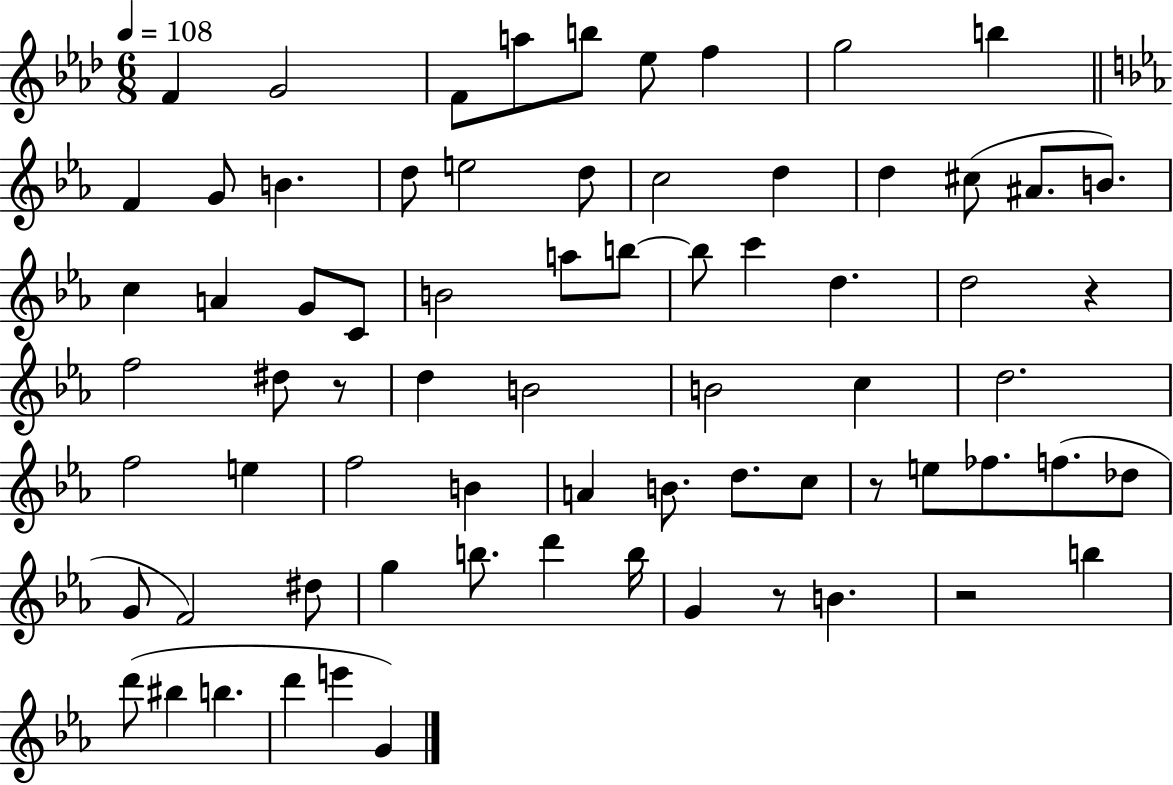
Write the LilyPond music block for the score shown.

{
  \clef treble
  \numericTimeSignature
  \time 6/8
  \key aes \major
  \tempo 4 = 108
  f'4 g'2 | f'8 a''8 b''8 ees''8 f''4 | g''2 b''4 | \bar "||" \break \key ees \major f'4 g'8 b'4. | d''8 e''2 d''8 | c''2 d''4 | d''4 cis''8( ais'8. b'8.) | \break c''4 a'4 g'8 c'8 | b'2 a''8 b''8~ | b''8 c'''4 d''4. | d''2 r4 | \break f''2 dis''8 r8 | d''4 b'2 | b'2 c''4 | d''2. | \break f''2 e''4 | f''2 b'4 | a'4 b'8. d''8. c''8 | r8 e''8 fes''8. f''8.( des''8 | \break g'8 f'2) dis''8 | g''4 b''8. d'''4 b''16 | g'4 r8 b'4. | r2 b''4 | \break d'''8( bis''4 b''4. | d'''4 e'''4 g'4) | \bar "|."
}